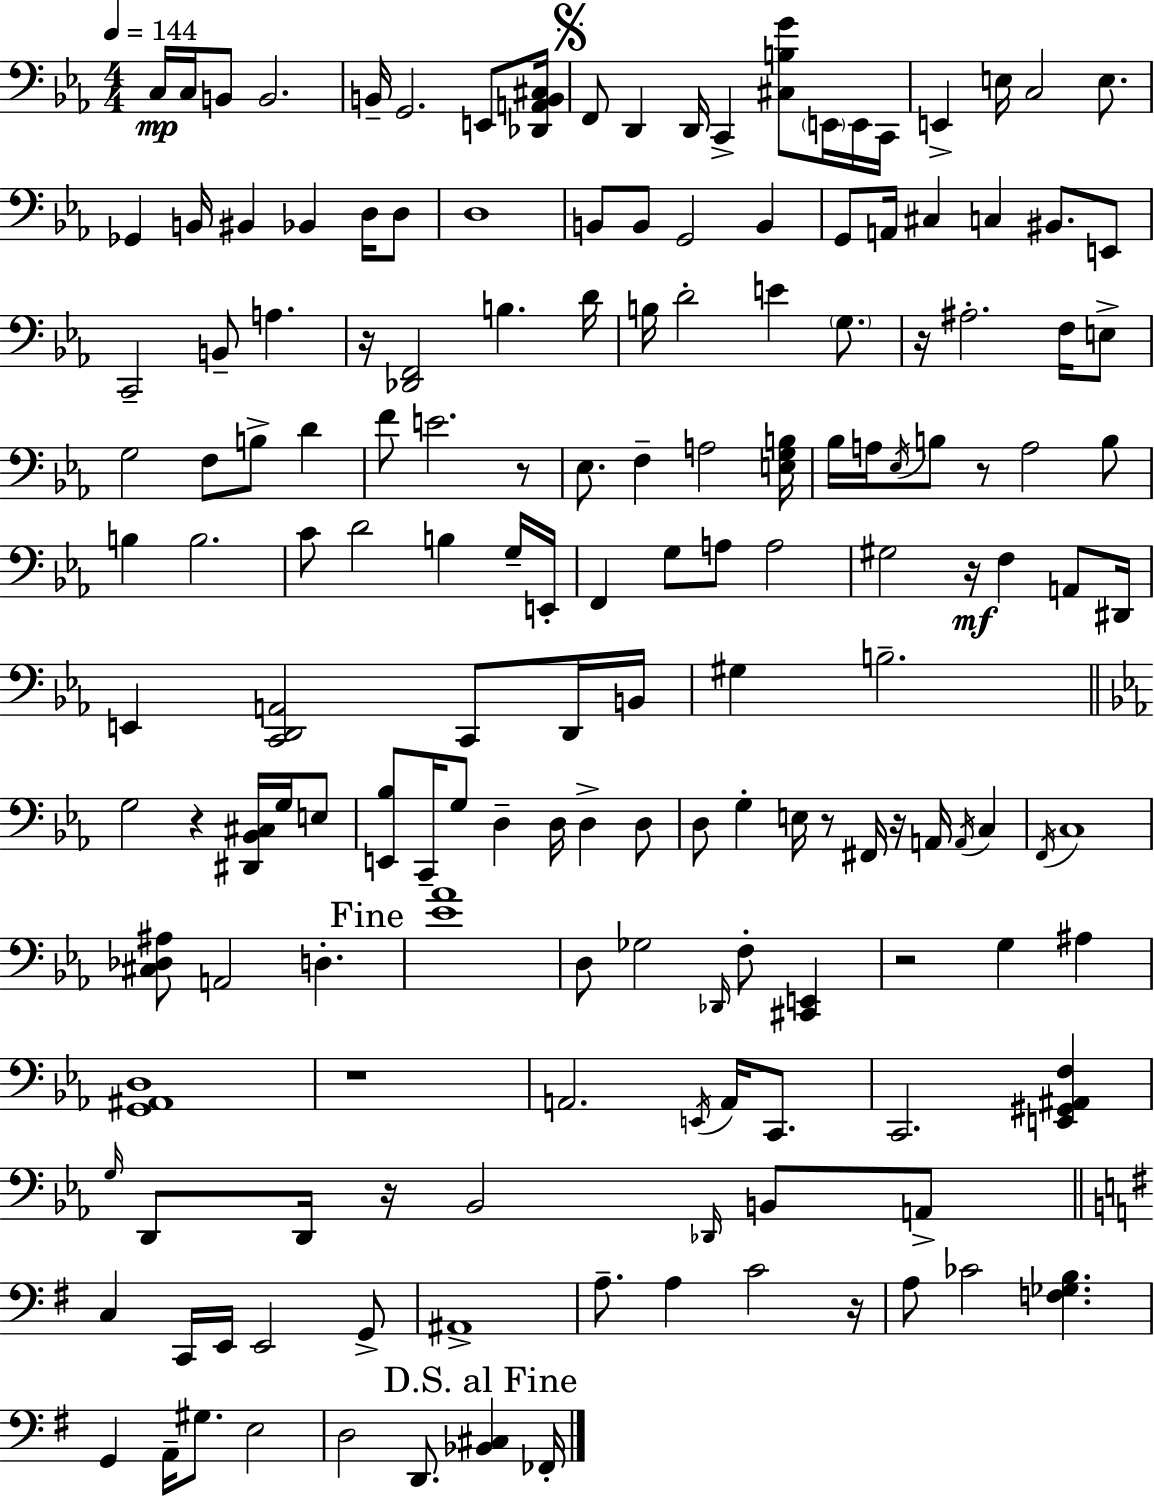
{
  \clef bass
  \numericTimeSignature
  \time 4/4
  \key c \minor
  \tempo 4 = 144
  c16\mp c16 b,8 b,2. | b,16-- g,2. e,8 <des, a, b, cis>16 | \mark \markup { \musicglyph "scripts.segno" } f,8 d,4 d,16 c,4-> <cis b g'>8 \parenthesize e,16 e,16 c,16 | e,4-> e16 c2 e8. | \break ges,4 b,16 bis,4 bes,4 d16 d8 | d1 | b,8 b,8 g,2 b,4 | g,8 a,16 cis4 c4 bis,8. e,8 | \break c,2-- b,8-- a4. | r16 <des, f,>2 b4. d'16 | b16 d'2-. e'4 \parenthesize g8. | r16 ais2.-. f16 e8-> | \break g2 f8 b8-> d'4 | f'8 e'2. r8 | ees8. f4-- a2 <e g b>16 | bes16 a16 \acciaccatura { ees16 } b8 r8 a2 b8 | \break b4 b2. | c'8 d'2 b4 g16-- e,16-. | f,4 g8 a8 a2 | gis2 r16\mf f4 a,8 dis,16 | \break e,4 <c, d, a,>2 c,8 d,16 b,16 | gis4 b2.-- | \bar "||" \break \key ees \major g2 r4 <dis, bes, cis>16 g16 e8 | <e, bes>8 c,16-- g8 d4-- d16 d4-> d8 | d8 g4-. e16 r8 fis,16 r16 a,16 \acciaccatura { a,16 } c4 | \acciaccatura { f,16 } c1 | \break <cis des ais>8 a,2 d4.-. | \once \override Score.RehearsalMark.break-visibility = #begin-of-line-invisible \once \override Score.RehearsalMark.self-alignment-X = #RIGHT \mark "Fine" <ees' aes'>1 | d8 ges2 \grace { des,16 } f8-. <cis, e,>4 | r2 g4 ais4 | \break <g, ais, d>1 | r1 | a,2. \acciaccatura { e,16 } a,16 c,8. | c,2. <e, gis, ais, f>4 | \break \grace { g16 } d,8 d,16 r16 bes,2 \grace { des,16 } b,8 a,8-> | \bar "||" \break \key g \major c4 c,16 e,16 e,2 g,8-> | ais,1-> | a8.-- a4 c'2 r16 | a8 ces'2 <f ges b>4. | \break g,4 a,16-- gis8. e2 | d2 d,8. <bes, cis>4 fes,16-. | \once \override Score.RehearsalMark.break-visibility = #begin-of-line-invisible \once \override Score.RehearsalMark.self-alignment-X = #RIGHT \mark "D.S. al Fine" \bar "|."
}